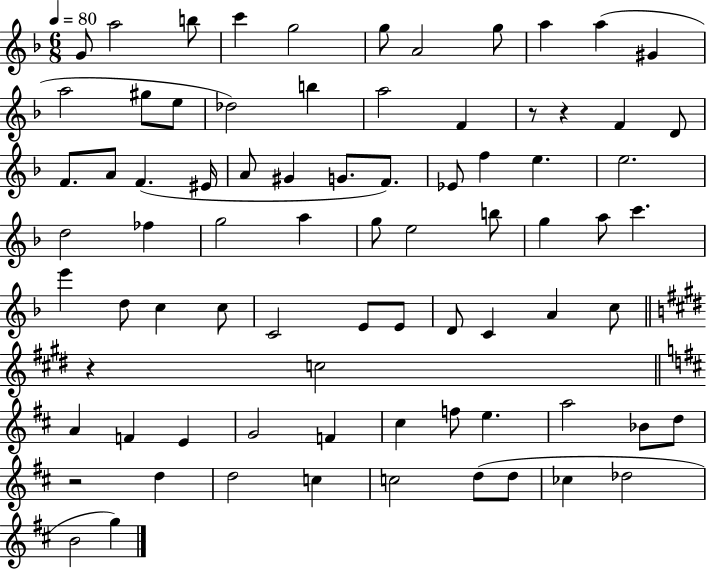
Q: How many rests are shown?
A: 4